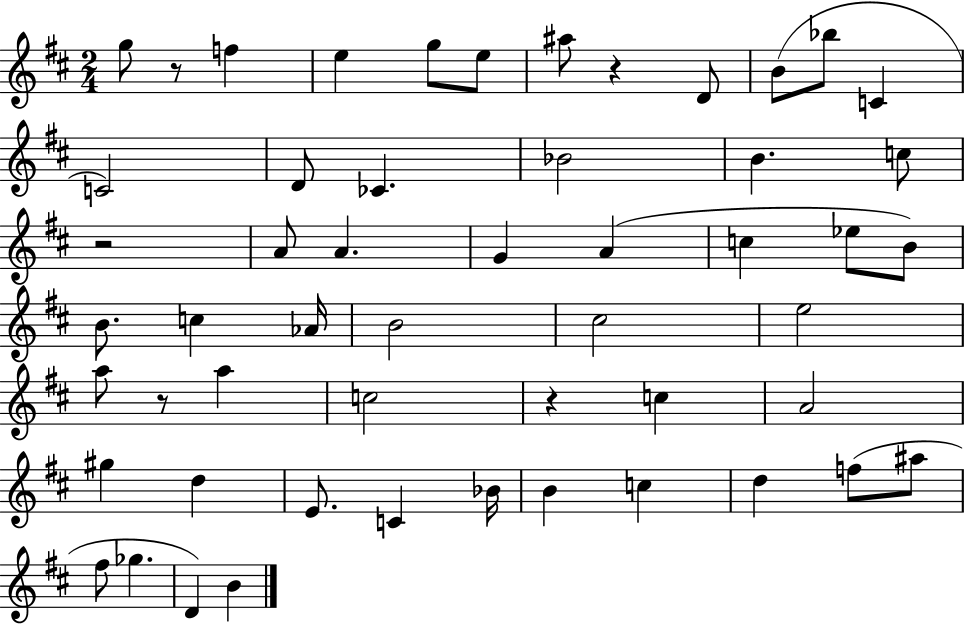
X:1
T:
M:2/4
L:1/8
K:D
g z =f2 | e2 g e | ^a z2 D | (B _b =C2 |
=C4) | D _C3 | _B4 | B3 =c |
z4 | A A3 | G2 (A2 | =c2 _e B) |
B3/2 =c2 _A/2 | B4 | c4 | e4 |
a z a2 | =c4 | z2 =c2 | A4 |
^g2 d2 | E3/2 =C2 _B/2 | B2 =c2 | d2 (=f ^a |
f _g3 | D2) B2 |]